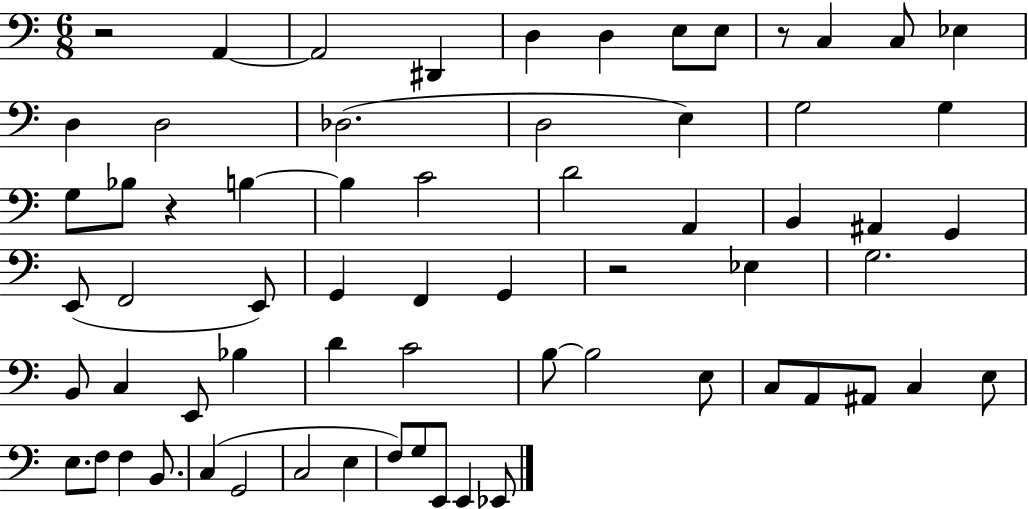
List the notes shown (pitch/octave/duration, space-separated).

R/h A2/q A2/h D#2/q D3/q D3/q E3/e E3/e R/e C3/q C3/e Eb3/q D3/q D3/h Db3/h. D3/h E3/q G3/h G3/q G3/e Bb3/e R/q B3/q B3/q C4/h D4/h A2/q B2/q A#2/q G2/q E2/e F2/h E2/e G2/q F2/q G2/q R/h Eb3/q G3/h. B2/e C3/q E2/e Bb3/q D4/q C4/h B3/e B3/h E3/e C3/e A2/e A#2/e C3/q E3/e E3/e. F3/e F3/q B2/e. C3/q G2/h C3/h E3/q F3/e G3/e E2/e E2/q Eb2/e